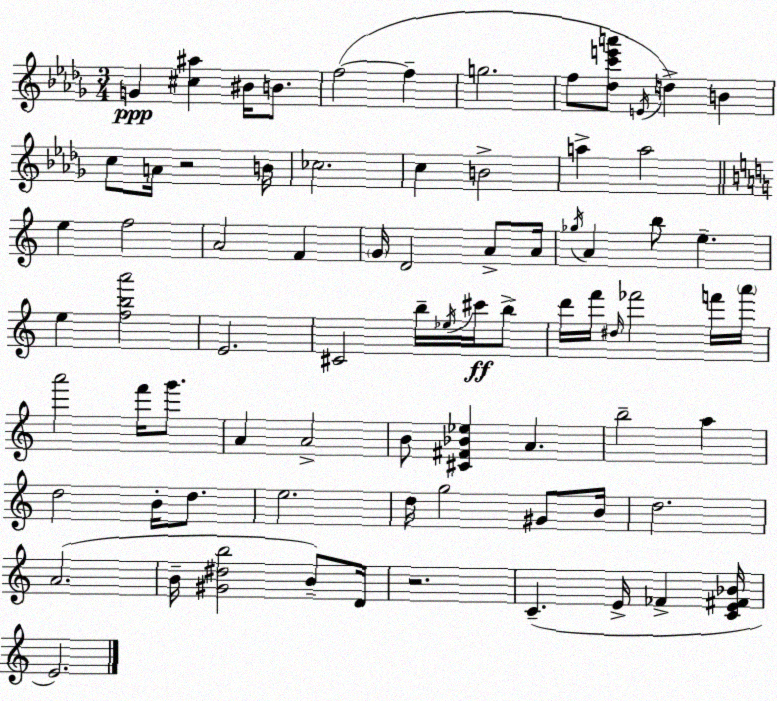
X:1
T:
M:3/4
L:1/8
K:Bbm
!ppp!=G2 [^c^a]2 ^B/2 =B3/2 | (f4- !tenuto!f2 | =g6 | f [dc'=e'=a'] {/=E/2} !accent!=d2) =B2 |
c =A/2 z4 =B/2 | _c6 | c2 !accent!=B4 | !accent!=a2 =a4 ||
K:C
e2 f4 | A4 F2 | G/2 D4 !accent!A A/2 | {/_g/2} A2 b !tenuto!e3 |
e2 [fba']4 | E6 | ^C4 !tenuto!b/2 {/_e/2} !ff!^c'/2 !accent!b | d'/2 f'/2 {^d/2} _f'4 =f'/2 a'/2 |
a'4 f'/2 g'3/2 | A2 !accent!A4 | B [^C^F_B_e]2 A3 | !tenuto!b4 a2 |
d4 .B/2 d3/2 | e6 | d/2 g4 ^G B/2 | d6 |
(A6 | !tenuto!B/2 [^G^db]4 !tenuto!B) =D/2 | z6 | (!tenuto!C3 !accent!E/2 !accent!_F2 [CE^F_B]/2 |
E6) |]